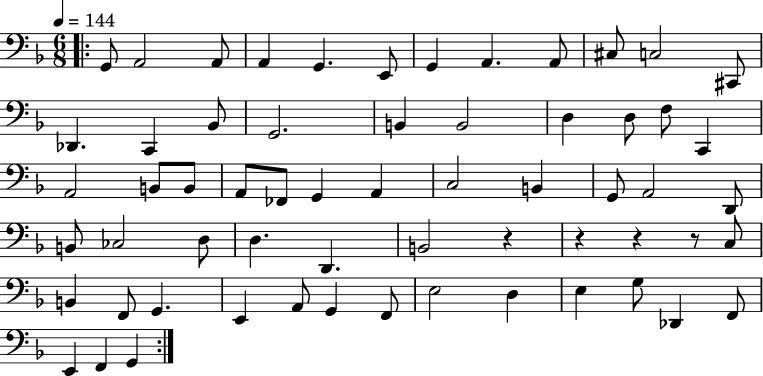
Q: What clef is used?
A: bass